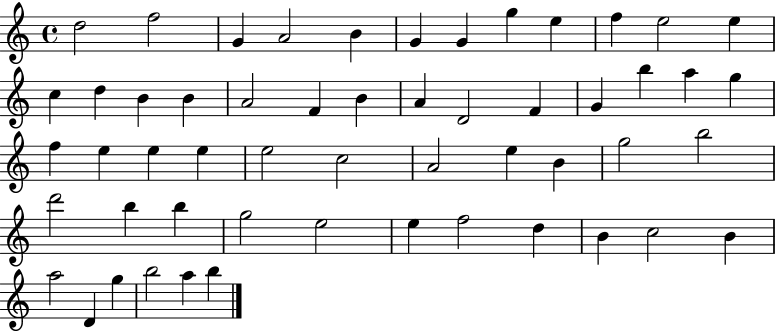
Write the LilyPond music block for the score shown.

{
  \clef treble
  \time 4/4
  \defaultTimeSignature
  \key c \major
  d''2 f''2 | g'4 a'2 b'4 | g'4 g'4 g''4 e''4 | f''4 e''2 e''4 | \break c''4 d''4 b'4 b'4 | a'2 f'4 b'4 | a'4 d'2 f'4 | g'4 b''4 a''4 g''4 | \break f''4 e''4 e''4 e''4 | e''2 c''2 | a'2 e''4 b'4 | g''2 b''2 | \break d'''2 b''4 b''4 | g''2 e''2 | e''4 f''2 d''4 | b'4 c''2 b'4 | \break a''2 d'4 g''4 | b''2 a''4 b''4 | \bar "|."
}